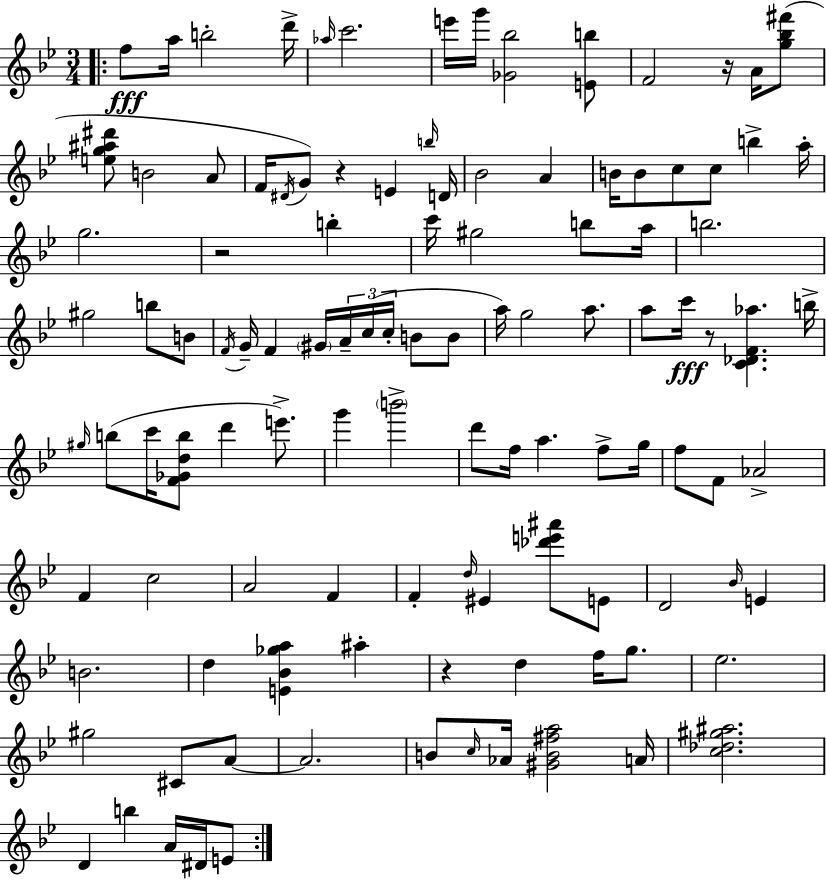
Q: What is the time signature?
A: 3/4